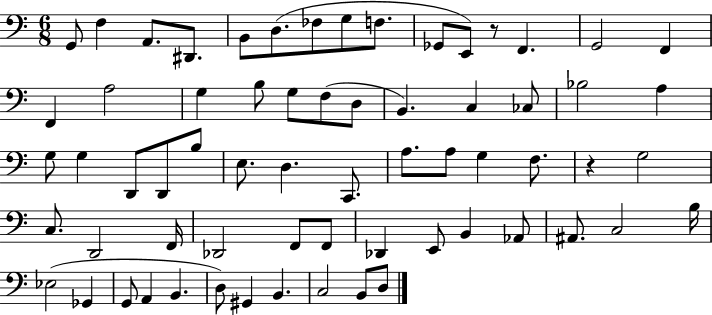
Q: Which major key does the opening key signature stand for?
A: C major